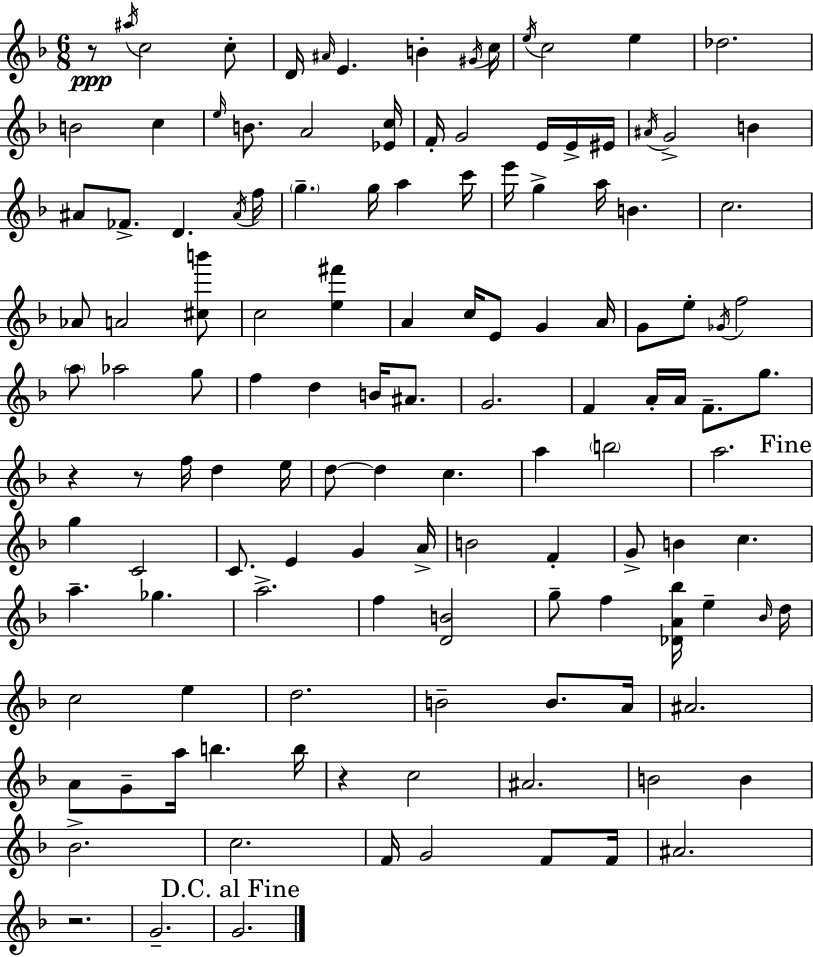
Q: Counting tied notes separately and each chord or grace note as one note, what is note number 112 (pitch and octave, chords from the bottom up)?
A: C5